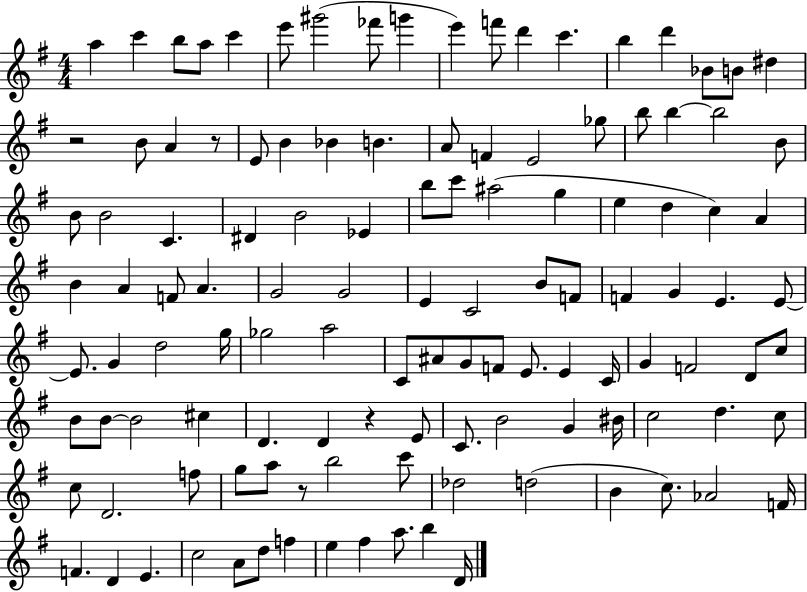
X:1
T:
M:4/4
L:1/8
K:G
a2 c'2 b a c'2 | e' (^g'4 _f' =g'2 | e'2) =f' d'2 c'3 | b2 d'2 _B =B ^d2 |
z4 B A2 z | E B2 _B2 =B3 | A =F2 E4 _g | b b2- b4 B |
B B4 C3 | ^D2 B4 _E2 | b c' (^a4 g2 | e2 d2 c2) A2 |
B2 A2 =F A3 | G4 G4 | E2 C4 B =F | =F2 G2 E3 E- |
E3/2 G2 d4 g/2 | _g4 a4 | C ^A G =F E3/2 E2 C/2 | G2 =F4 D c |
B B- B4 ^c2 | D3 D2 z2 E | C3/2 B4 G2 ^B/2 | c4 d3 c |
c D6 =f | g a z b4 c' | _d4 (=d4 | B2 c3/2) _A4 =F/2 |
=F3 D2 E3 | c4 A d =f2 | e2 f2 a3/2 b2 D/2 |]